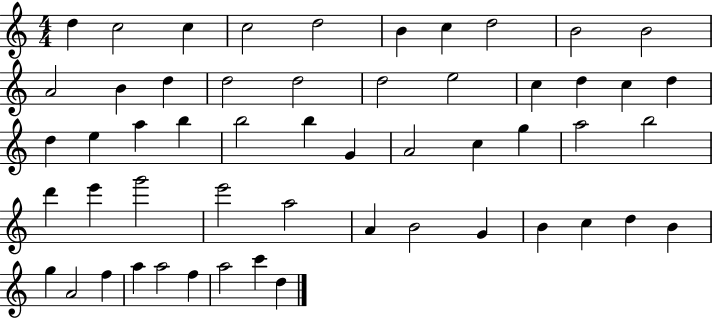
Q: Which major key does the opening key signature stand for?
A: C major